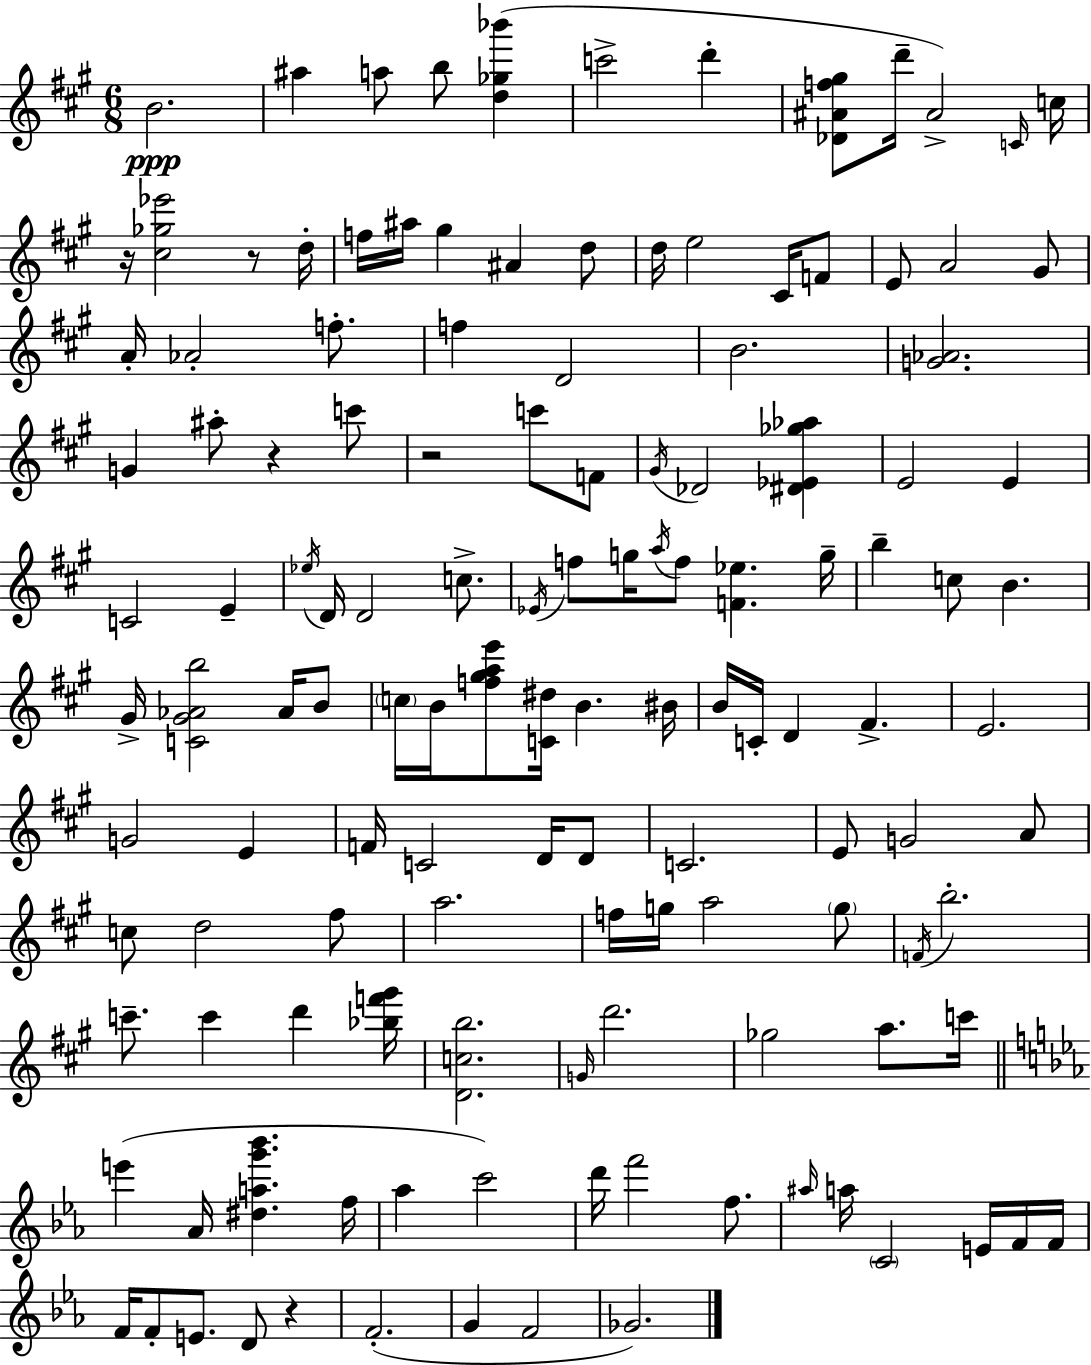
{
  \clef treble
  \numericTimeSignature
  \time 6/8
  \key a \major
  b'2.\ppp | ais''4 a''8 b''8 <d'' ges'' bes'''>4( | c'''2-> d'''4-. | <des' ais' f'' gis''>8 d'''16-- ais'2->) \grace { c'16 } c''16 | \break r16 <cis'' ges'' ees'''>2 r8 d''16-. | f''16 ais''16 gis''4 ais'4 d''8 | d''16 e''2 cis'16 f'8 | e'8 a'2 gis'8 | \break a'16-. aes'2-. f''8.-. | f''4 d'2 | b'2. | <g' aes'>2. | \break g'4 ais''8-. r4 c'''8 | r2 c'''8 f'8 | \acciaccatura { gis'16 } des'2 <dis' ees' ges'' aes''>4 | e'2 e'4 | \break c'2 e'4-- | \acciaccatura { ees''16 } d'16 d'2 c''8.-> | \acciaccatura { ees'16 } f''8 g''16 \acciaccatura { a''16 } f''8 <f' ees''>4. g''16-- | b''4-- c''8 b'4. | \break gis'16-> <c' gis' aes' b''>2 aes'16 b'8 | \parenthesize c''16 b'16 <f'' gis'' a'' e'''>8 <c' dis''>16 b'4. bis'16 | b'16 c'16-. d'4 fis'4.-> | e'2. | \break g'2 e'4 | f'16 c'2 d'16 d'8 | c'2. | e'8 g'2 a'8 | \break c''8 d''2 fis''8 | a''2. | f''16 g''16 a''2 \parenthesize g''8 | \acciaccatura { f'16 } b''2.-. | \break c'''8.-- c'''4 d'''4 <bes'' f''' gis'''>16 | <d' c'' b''>2. | \grace { g'16 } d'''2. | ges''2 a''8. c'''16 | \break \bar "||" \break \key ees \major e'''4( aes'16 <dis'' a'' g''' bes'''>4. f''16 | aes''4 c'''2) | d'''16 f'''2 f''8. | \grace { ais''16 } a''16 \parenthesize c'2 e'16 f'16 f'16 | \break f'16 f'8-. e'8. d'8 r4 | f'2.-.( | g'4 f'2 | ges'2.) | \break \bar "|."
}